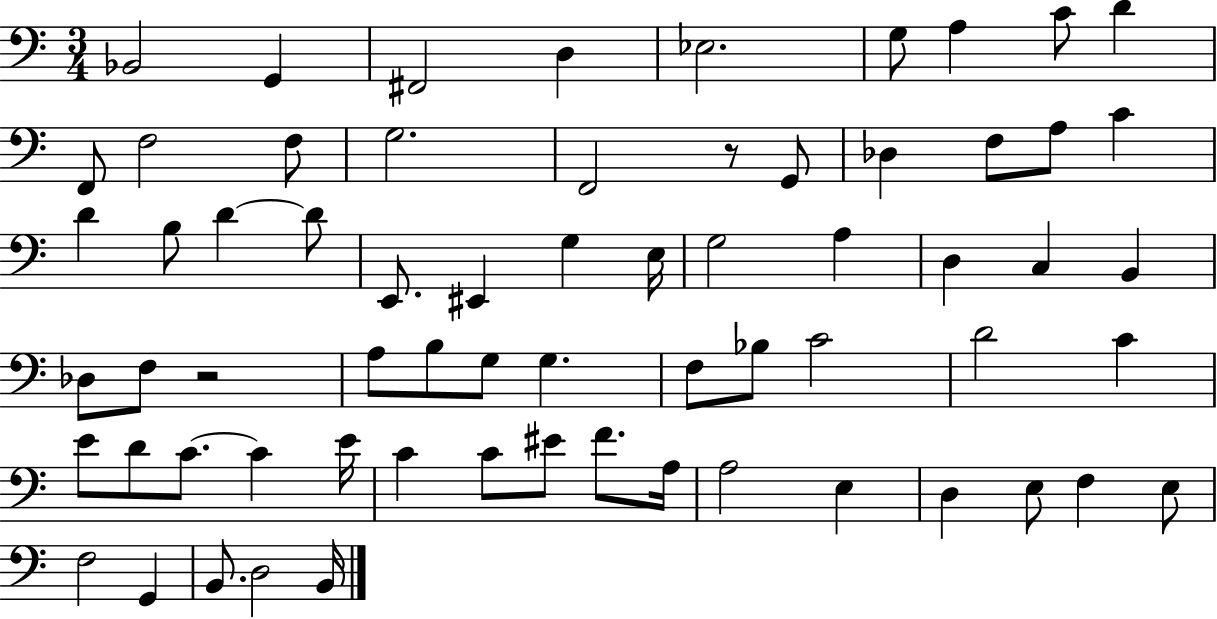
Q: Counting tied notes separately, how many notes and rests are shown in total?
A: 66